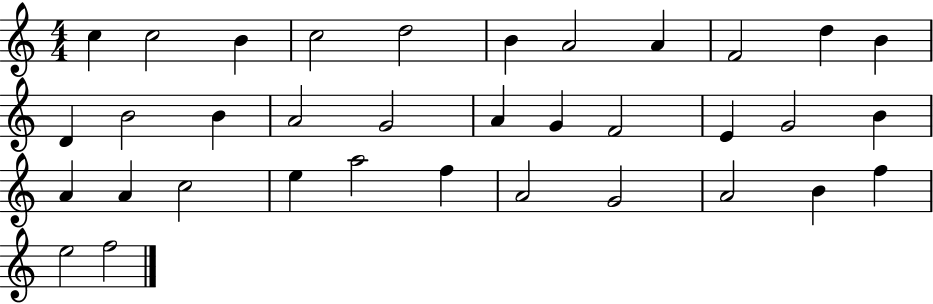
{
  \clef treble
  \numericTimeSignature
  \time 4/4
  \key c \major
  c''4 c''2 b'4 | c''2 d''2 | b'4 a'2 a'4 | f'2 d''4 b'4 | \break d'4 b'2 b'4 | a'2 g'2 | a'4 g'4 f'2 | e'4 g'2 b'4 | \break a'4 a'4 c''2 | e''4 a''2 f''4 | a'2 g'2 | a'2 b'4 f''4 | \break e''2 f''2 | \bar "|."
}